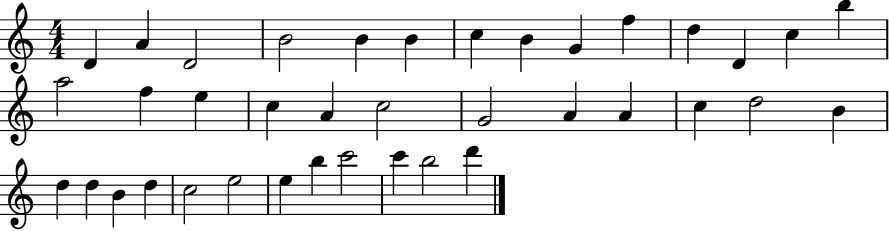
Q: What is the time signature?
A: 4/4